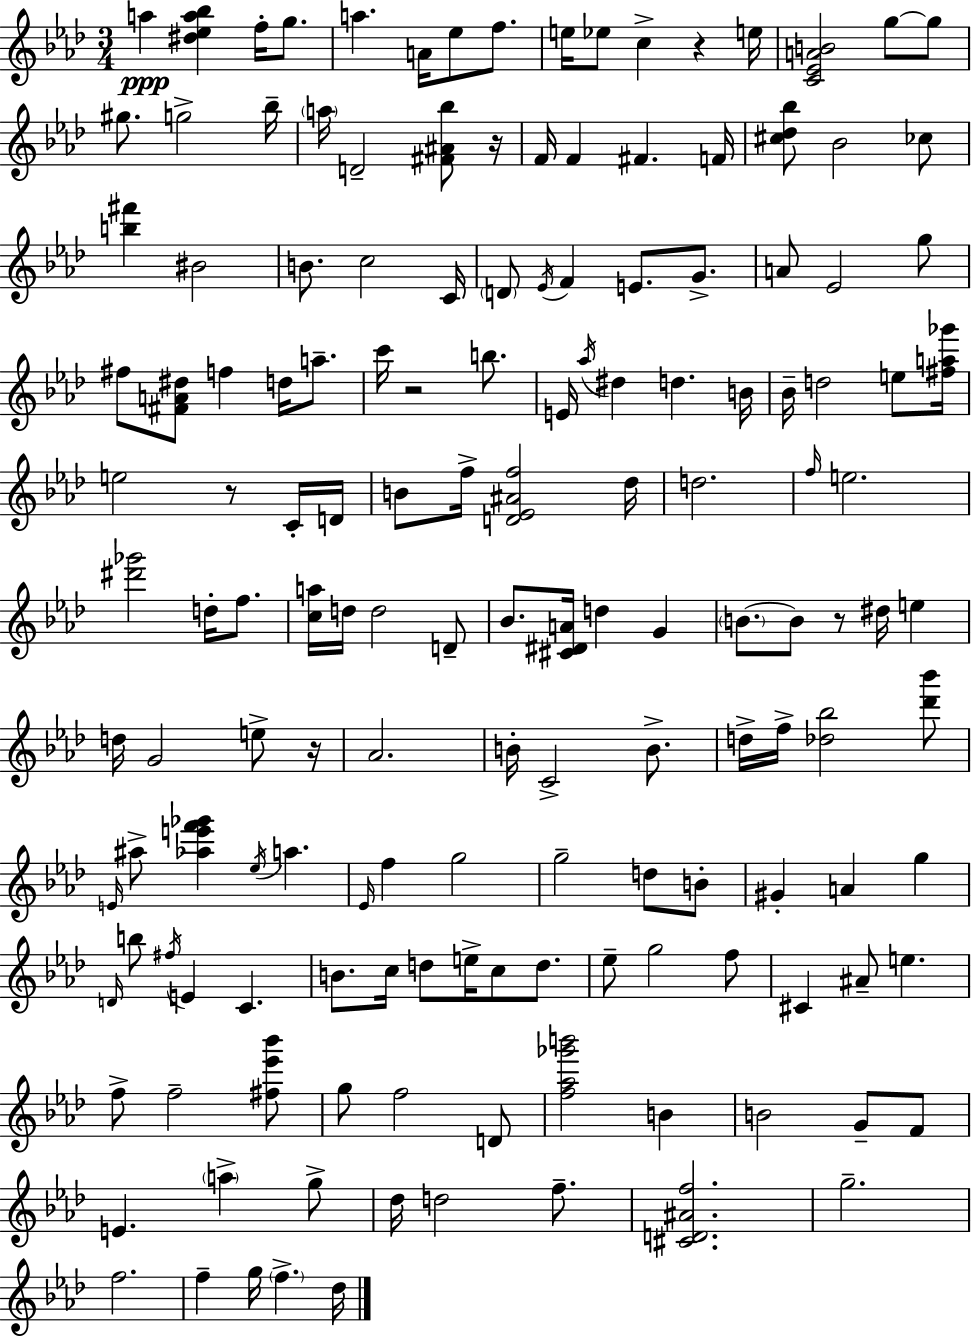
X:1
T:
M:3/4
L:1/8
K:Ab
!ppp!=a2 [^de=ab]2 .f/2 g3/2 | =a3 =A/2 e f3/2 | =e/2 _e !accent!c2 z2 =e/2 | [CE=A=B]4 g- g |
^g3/2 !accent!=g4 !tenuto!b/2 | =a/2 !tenuto!=D4 [^F^Ab] z/2 | F/2 F2 ^F3 =F/2 | [^cdb] B4 _c |
[=b^f']2 ^B4 | =B3/2 c4 C/2 | =D {/E/2} F2 =E3/2 !accent!G3/2 | =A E4 g |
^f [^F=A^d] =f2 =d/2 !tenuto!=a3/2 | c'/2 z4 =b3/2 | =E/2 {/a/2} ^d2 =d3 =B/2 | !tenuto!B/2 =d4 =e [^f=a_g']/2 |
=e4 z .C/2 =D/2 | =B !accent!f/2 [=DE^Af]4 _d/2 | =d6 | {f/2} =e6 |
[^d'_g']4 .=d/2 f3/2 | [c=a]/2 =d/2 =d4 !tenuto!=D | B3/2 [^C^D=A]/2 =d2 G2 | =B3/2- =B z ^d/2 =e2 |
=d/2 G4 !accent!=e z/2 | A6 | .=B/2 !accent!C4 !accent!=B3/2 | !accent!=d/2 !accent!f/2 [_db]4 [_d'b'] |
{=E/2} !accent!^a [_a=e'f'_g']2 {/_e/2} =a3 | {E/2} f2 g4 | !tenuto!g4 =d .=B | .^G2 =A2 =g2 |
{=D/2} =b {/^f/2} =E2 C3 | =B3/2 c/2 =d !accent!=e/2 c =d3/2 | !tenuto!e g4 f | ^C2 !tenuto!^A =e3 |
!accent!f !tenuto!f4 [^fe'b'] | g f4 =D | [fa_g'=b']4 =B2 | =B4 !tenuto!G F |
=E3 !accent!=a2 !accent!g | d/2 =d4 !tenuto!f3/2 | [^C=D^Af]6 | !tenuto!g6 |
f6 | !tenuto!f2 g/2 !accent!f3 d/2 |]